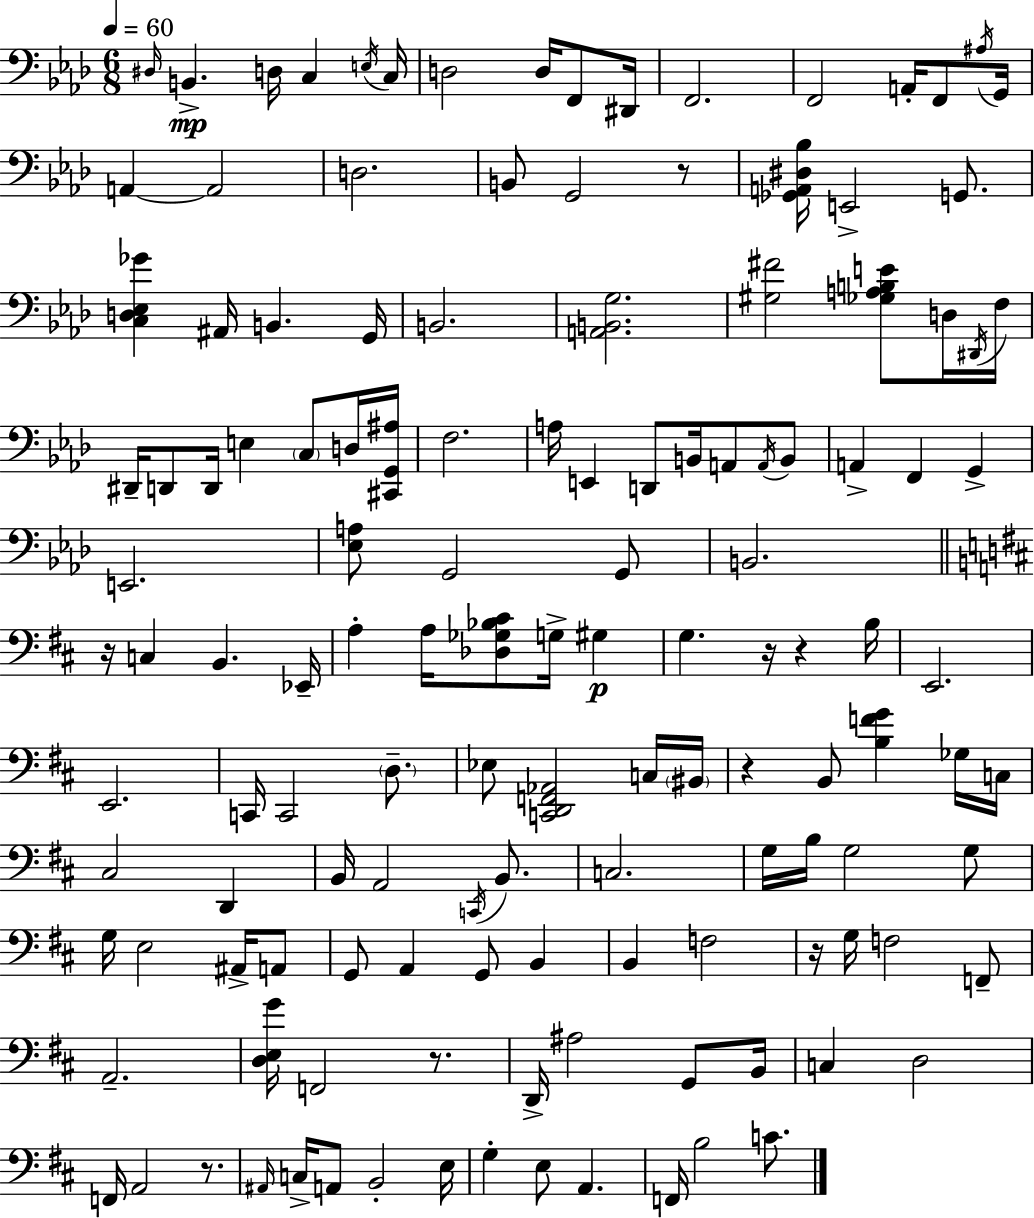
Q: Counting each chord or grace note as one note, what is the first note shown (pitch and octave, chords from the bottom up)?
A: D#3